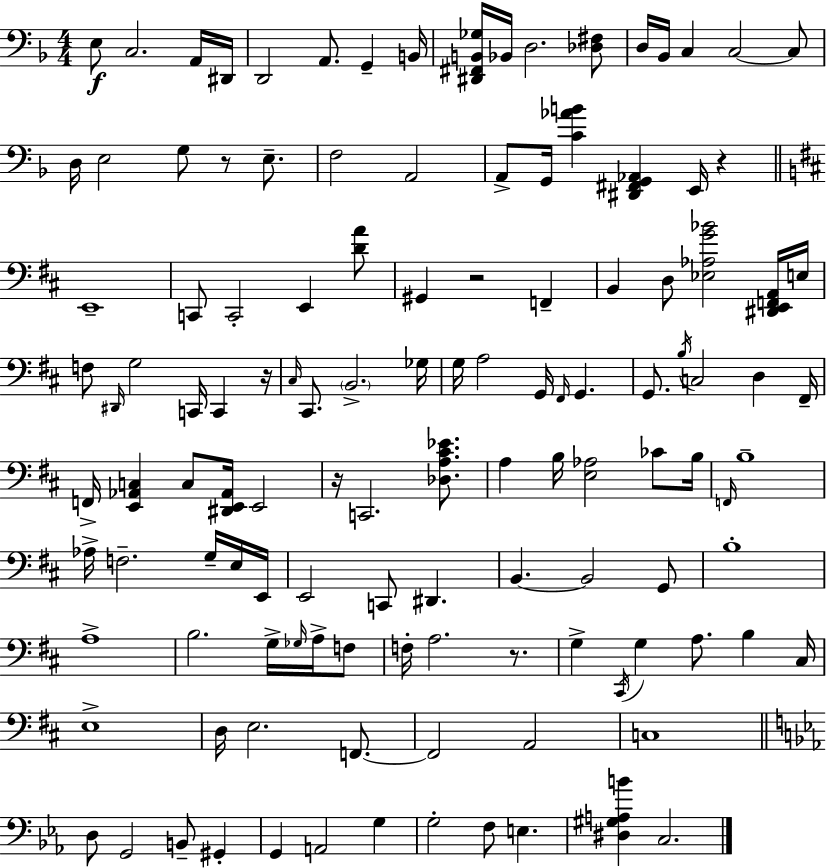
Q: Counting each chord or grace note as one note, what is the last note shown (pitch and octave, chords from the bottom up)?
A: C3